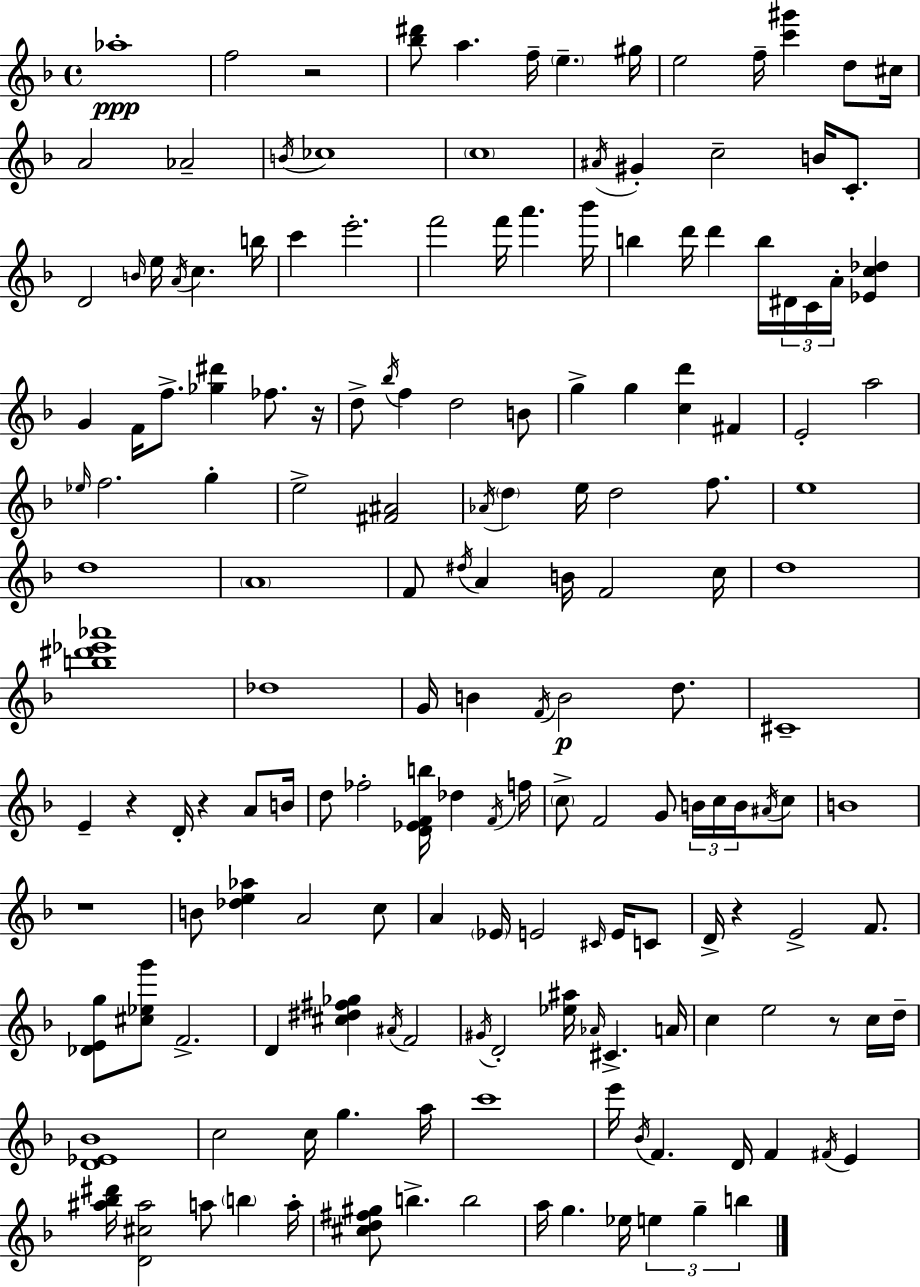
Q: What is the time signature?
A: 4/4